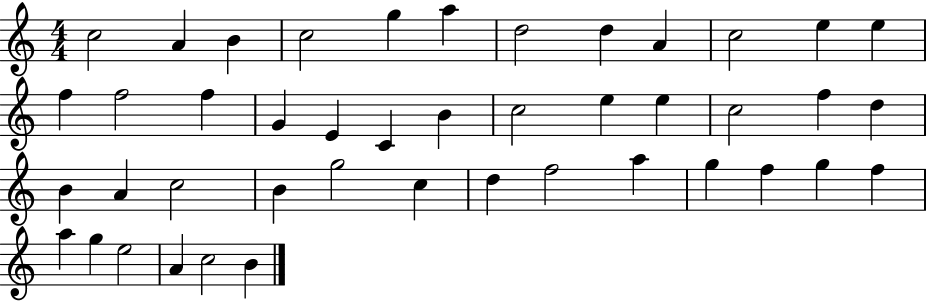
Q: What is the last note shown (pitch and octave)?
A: B4